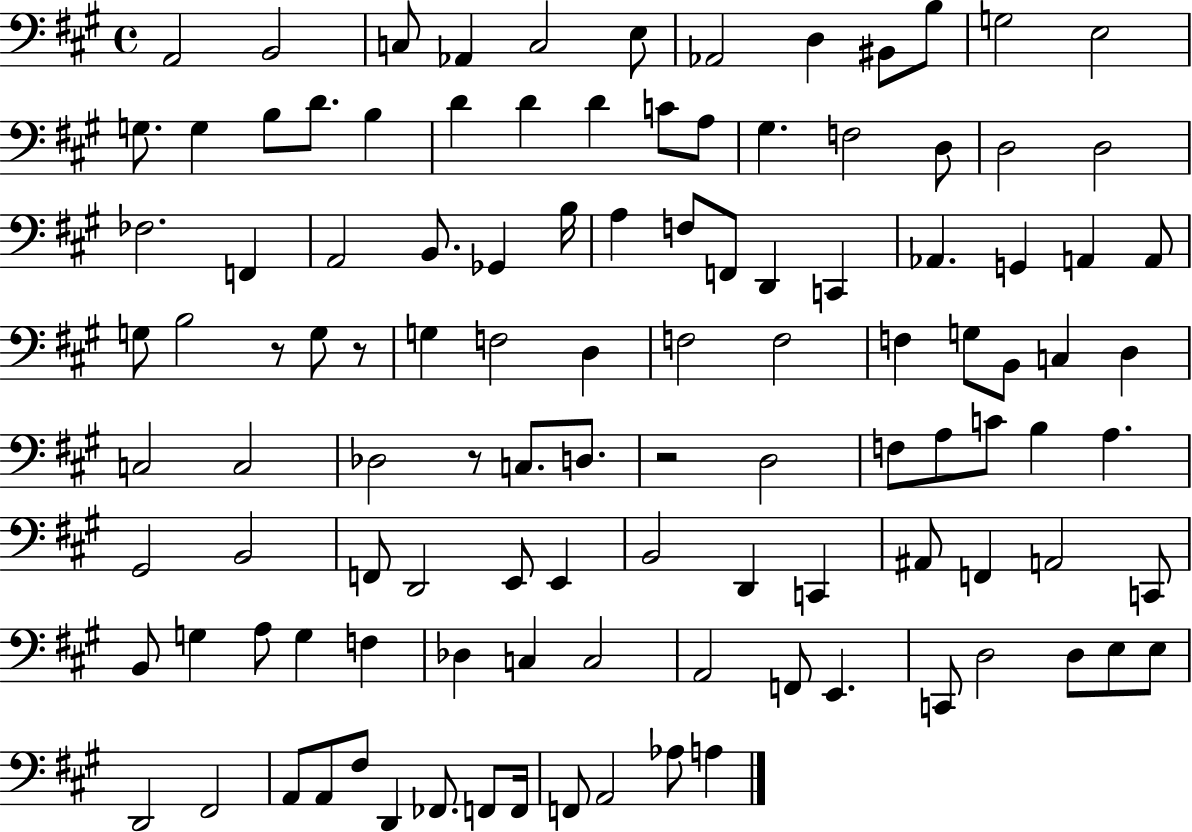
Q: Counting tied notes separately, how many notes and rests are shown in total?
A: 112